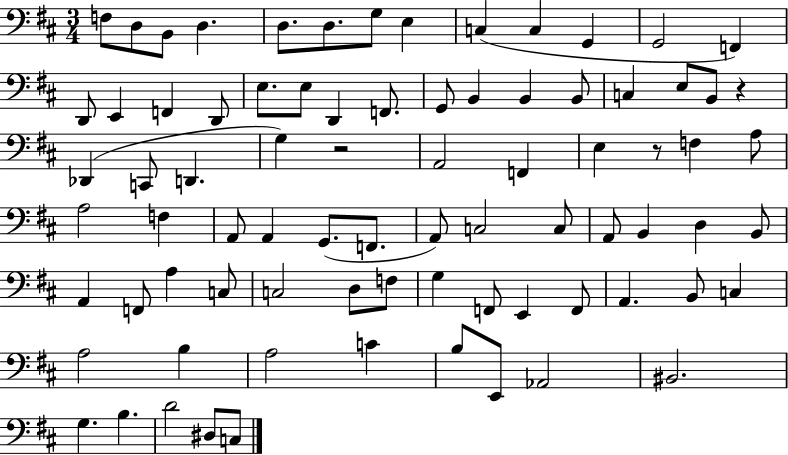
{
  \clef bass
  \numericTimeSignature
  \time 3/4
  \key d \major
  f8 d8 b,8 d4. | d8. d8. g8 e4 | c4( c4 g,4 | g,2 f,4) | \break d,8 e,4 f,4 d,8 | e8. e8 d,4 f,8. | g,8 b,4 b,4 b,8 | c4 e8 b,8 r4 | \break des,4( c,8 d,4. | g4) r2 | a,2 f,4 | e4 r8 f4 a8 | \break a2 f4 | a,8 a,4 g,8.( f,8. | a,8) c2 c8 | a,8 b,4 d4 b,8 | \break a,4 f,8 a4 c8 | c2 d8 f8 | g4 f,8 e,4 f,8 | a,4. b,8 c4 | \break a2 b4 | a2 c'4 | b8 e,8 aes,2 | bis,2. | \break g4. b4. | d'2 dis8 c8 | \bar "|."
}